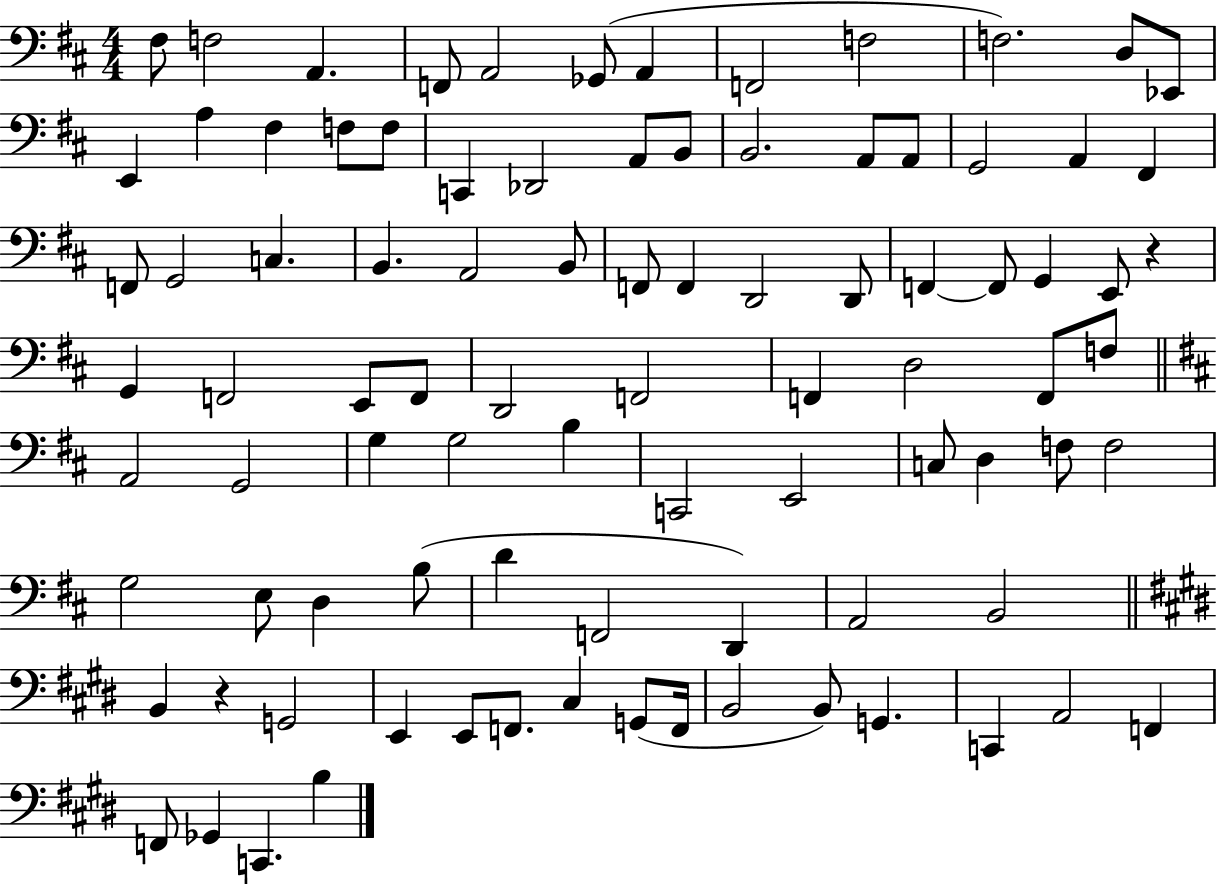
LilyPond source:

{
  \clef bass
  \numericTimeSignature
  \time 4/4
  \key d \major
  fis8 f2 a,4. | f,8 a,2 ges,8( a,4 | f,2 f2 | f2.) d8 ees,8 | \break e,4 a4 fis4 f8 f8 | c,4 des,2 a,8 b,8 | b,2. a,8 a,8 | g,2 a,4 fis,4 | \break f,8 g,2 c4. | b,4. a,2 b,8 | f,8 f,4 d,2 d,8 | f,4~ f,8 g,4 e,8 r4 | \break g,4 f,2 e,8 f,8 | d,2 f,2 | f,4 d2 f,8 f8 | \bar "||" \break \key b \minor a,2 g,2 | g4 g2 b4 | c,2 e,2 | c8 d4 f8 f2 | \break g2 e8 d4 b8( | d'4 f,2 d,4) | a,2 b,2 | \bar "||" \break \key e \major b,4 r4 g,2 | e,4 e,8 f,8. cis4 g,8( f,16 | b,2 b,8) g,4. | c,4 a,2 f,4 | \break f,8 ges,4 c,4. b4 | \bar "|."
}